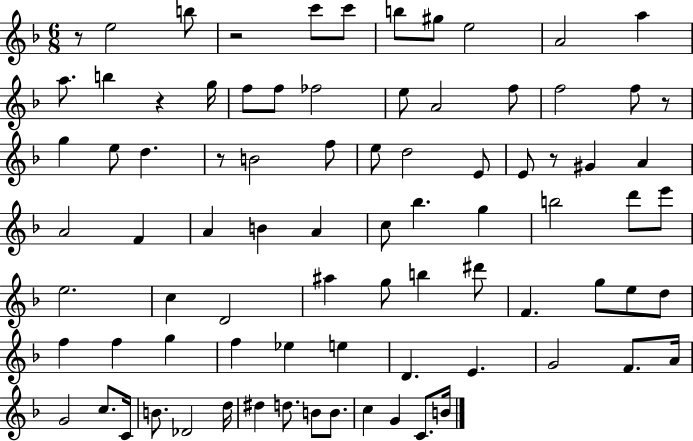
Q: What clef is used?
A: treble